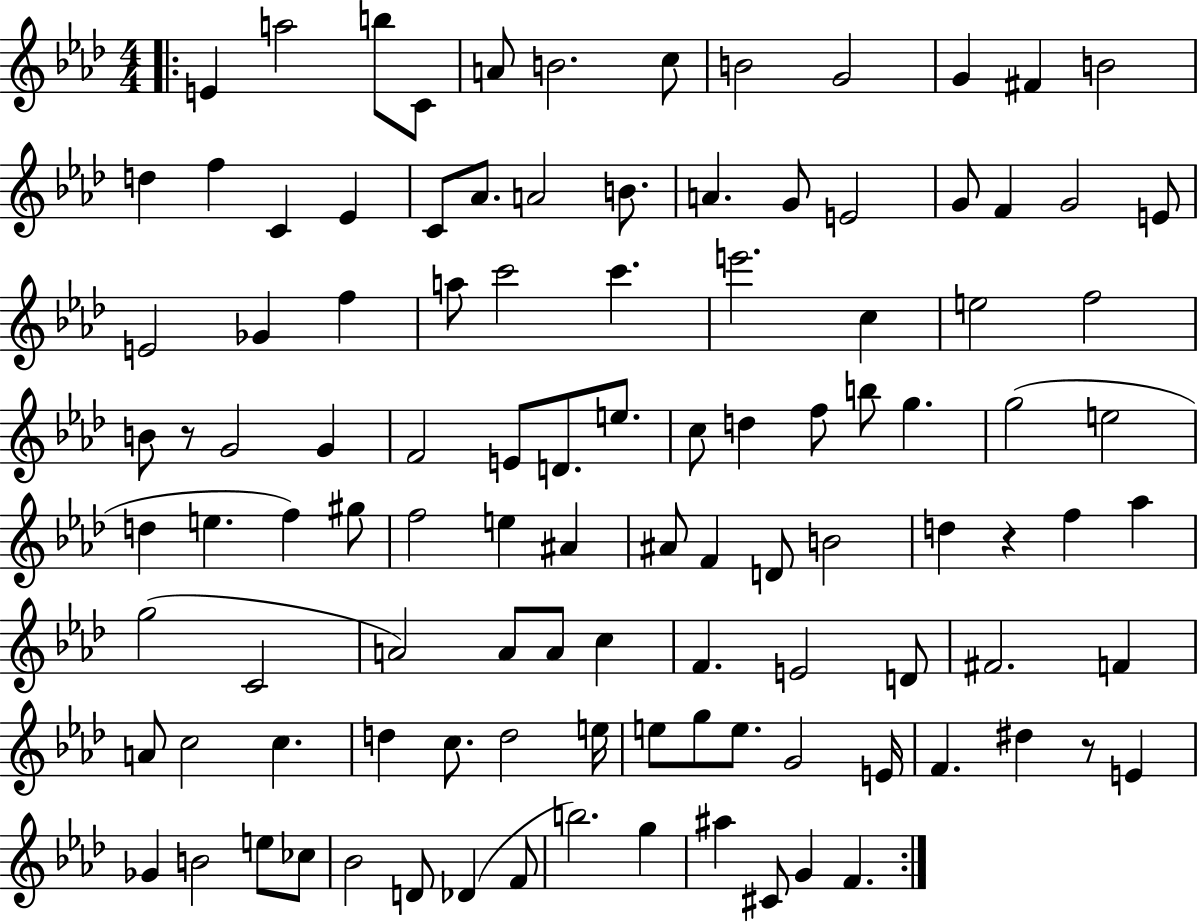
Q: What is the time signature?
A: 4/4